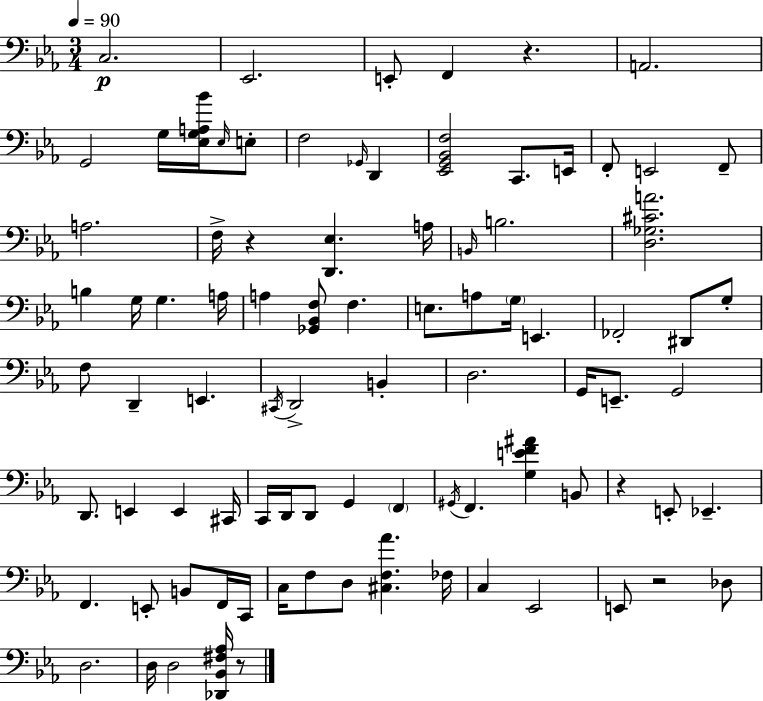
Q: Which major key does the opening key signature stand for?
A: Eb major